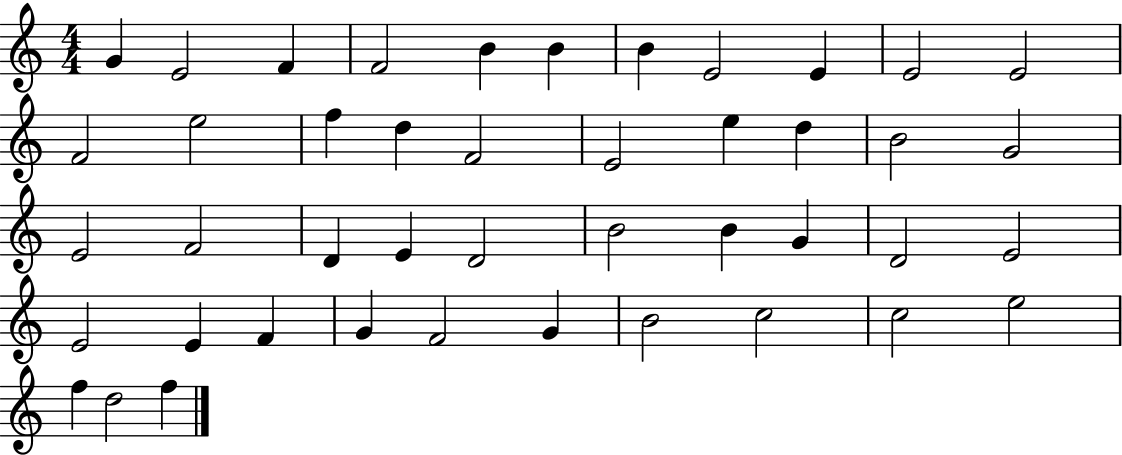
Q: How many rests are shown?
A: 0